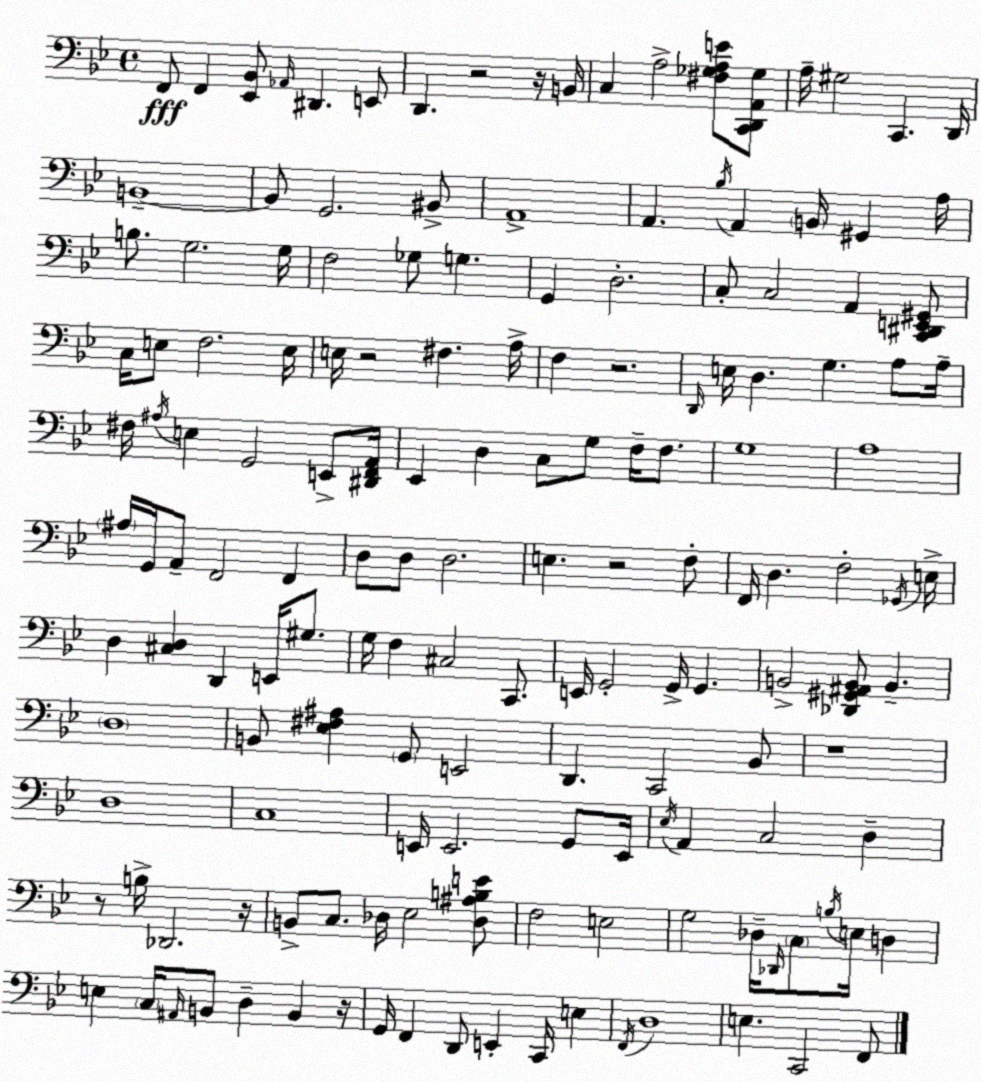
X:1
T:
M:C
L:1/8
K:Gm clef=bass
!fff!F,, F,,2 [E,,B,,] {_A,,/2} ^D,,3 =E,, | D,,3 z4 z/2 =B,,/2 | C,2 !accent!A,4 [^F,_G,A,=E] [C,,D,,A,,_G,] | !tenuto!A,/2 ^G,4 C,,3 D,,/2 |
!tenuto!=B,,8- | =B,, G,,6 !accent!^B,, | !accent!A,,8 | A,,3 {/B,/2} A,,2 =B,,/2 ^G,,2 A,/2 |
=B,3/2 G,6 G,/2 | F,4 _G, =G,3 | G,,2 .D,6 | .C, C,4 A,,2 [C,,^D,,=E,,^G,,] |
C,/2 =E, F,6 =E,/2 | =E,/2 z4 ^F,3 !accent!A,/2 | F,2 z6 | {D,,/2} =E,/2 D,3 G,3 A, !tenuto!A,/2 |
^F,/2 {/^A,/2} =E,2 G,,4 !accent!=E,, [^D,,=F,,=A,,]/2 | E,,2 D,2 C, G, !tenuto!F,/2 F,3/2 | G,8 | A,8 |
^A,/2 G,,/2 !tenuto!=A,, F,,4 F,,2 | D, D, D,6 | =E,3 z4 .F, | F,,/2 D,3 .F,4 {/_G,,/2} !accent!=E,/2 |
D,2 [^C,D,]2 D,,2 =E,,/2 ^G,3/2 | G,/2 F,2 ^C,4 =C,,3/2 | =E,,/2 .G,,4 !accent!G,,/2 G,,3 | !accent!=B,,4 [_D,,^G,,^A,,=B,,] !tenuto!=B,,3 |
D,8 | =B,, [E,^F,^A,]2 G,, =E,,4 | D,,3 C,,4 B,, | z8 |
D,8 | C,8 | =E,,/2 =E,,6 G,, =E,,/2 | {/E,/2} A,,2 C,4 !tenuto!D,2 |
z !accent!=B,/2 _D,,6 z/2 | !accent!=B,, C,3/2 _D,/2 E,4 [_D,^A,=B,=E] | F,4 =E,4 | G,4 !tenuto!_D,/2 {_D,,/2} C, {/=B,/2} =E,/2 =D,2 |
=E,2 C,/2 {^A,,/2} =B,, !tenuto!D,2 =B,,2 z/2 | G,,/2 F,,2 D,, .=E,,2 C,,/2 =E,2 | {/F,,/2} D,8 | =E,3 C,,4 F,, |]